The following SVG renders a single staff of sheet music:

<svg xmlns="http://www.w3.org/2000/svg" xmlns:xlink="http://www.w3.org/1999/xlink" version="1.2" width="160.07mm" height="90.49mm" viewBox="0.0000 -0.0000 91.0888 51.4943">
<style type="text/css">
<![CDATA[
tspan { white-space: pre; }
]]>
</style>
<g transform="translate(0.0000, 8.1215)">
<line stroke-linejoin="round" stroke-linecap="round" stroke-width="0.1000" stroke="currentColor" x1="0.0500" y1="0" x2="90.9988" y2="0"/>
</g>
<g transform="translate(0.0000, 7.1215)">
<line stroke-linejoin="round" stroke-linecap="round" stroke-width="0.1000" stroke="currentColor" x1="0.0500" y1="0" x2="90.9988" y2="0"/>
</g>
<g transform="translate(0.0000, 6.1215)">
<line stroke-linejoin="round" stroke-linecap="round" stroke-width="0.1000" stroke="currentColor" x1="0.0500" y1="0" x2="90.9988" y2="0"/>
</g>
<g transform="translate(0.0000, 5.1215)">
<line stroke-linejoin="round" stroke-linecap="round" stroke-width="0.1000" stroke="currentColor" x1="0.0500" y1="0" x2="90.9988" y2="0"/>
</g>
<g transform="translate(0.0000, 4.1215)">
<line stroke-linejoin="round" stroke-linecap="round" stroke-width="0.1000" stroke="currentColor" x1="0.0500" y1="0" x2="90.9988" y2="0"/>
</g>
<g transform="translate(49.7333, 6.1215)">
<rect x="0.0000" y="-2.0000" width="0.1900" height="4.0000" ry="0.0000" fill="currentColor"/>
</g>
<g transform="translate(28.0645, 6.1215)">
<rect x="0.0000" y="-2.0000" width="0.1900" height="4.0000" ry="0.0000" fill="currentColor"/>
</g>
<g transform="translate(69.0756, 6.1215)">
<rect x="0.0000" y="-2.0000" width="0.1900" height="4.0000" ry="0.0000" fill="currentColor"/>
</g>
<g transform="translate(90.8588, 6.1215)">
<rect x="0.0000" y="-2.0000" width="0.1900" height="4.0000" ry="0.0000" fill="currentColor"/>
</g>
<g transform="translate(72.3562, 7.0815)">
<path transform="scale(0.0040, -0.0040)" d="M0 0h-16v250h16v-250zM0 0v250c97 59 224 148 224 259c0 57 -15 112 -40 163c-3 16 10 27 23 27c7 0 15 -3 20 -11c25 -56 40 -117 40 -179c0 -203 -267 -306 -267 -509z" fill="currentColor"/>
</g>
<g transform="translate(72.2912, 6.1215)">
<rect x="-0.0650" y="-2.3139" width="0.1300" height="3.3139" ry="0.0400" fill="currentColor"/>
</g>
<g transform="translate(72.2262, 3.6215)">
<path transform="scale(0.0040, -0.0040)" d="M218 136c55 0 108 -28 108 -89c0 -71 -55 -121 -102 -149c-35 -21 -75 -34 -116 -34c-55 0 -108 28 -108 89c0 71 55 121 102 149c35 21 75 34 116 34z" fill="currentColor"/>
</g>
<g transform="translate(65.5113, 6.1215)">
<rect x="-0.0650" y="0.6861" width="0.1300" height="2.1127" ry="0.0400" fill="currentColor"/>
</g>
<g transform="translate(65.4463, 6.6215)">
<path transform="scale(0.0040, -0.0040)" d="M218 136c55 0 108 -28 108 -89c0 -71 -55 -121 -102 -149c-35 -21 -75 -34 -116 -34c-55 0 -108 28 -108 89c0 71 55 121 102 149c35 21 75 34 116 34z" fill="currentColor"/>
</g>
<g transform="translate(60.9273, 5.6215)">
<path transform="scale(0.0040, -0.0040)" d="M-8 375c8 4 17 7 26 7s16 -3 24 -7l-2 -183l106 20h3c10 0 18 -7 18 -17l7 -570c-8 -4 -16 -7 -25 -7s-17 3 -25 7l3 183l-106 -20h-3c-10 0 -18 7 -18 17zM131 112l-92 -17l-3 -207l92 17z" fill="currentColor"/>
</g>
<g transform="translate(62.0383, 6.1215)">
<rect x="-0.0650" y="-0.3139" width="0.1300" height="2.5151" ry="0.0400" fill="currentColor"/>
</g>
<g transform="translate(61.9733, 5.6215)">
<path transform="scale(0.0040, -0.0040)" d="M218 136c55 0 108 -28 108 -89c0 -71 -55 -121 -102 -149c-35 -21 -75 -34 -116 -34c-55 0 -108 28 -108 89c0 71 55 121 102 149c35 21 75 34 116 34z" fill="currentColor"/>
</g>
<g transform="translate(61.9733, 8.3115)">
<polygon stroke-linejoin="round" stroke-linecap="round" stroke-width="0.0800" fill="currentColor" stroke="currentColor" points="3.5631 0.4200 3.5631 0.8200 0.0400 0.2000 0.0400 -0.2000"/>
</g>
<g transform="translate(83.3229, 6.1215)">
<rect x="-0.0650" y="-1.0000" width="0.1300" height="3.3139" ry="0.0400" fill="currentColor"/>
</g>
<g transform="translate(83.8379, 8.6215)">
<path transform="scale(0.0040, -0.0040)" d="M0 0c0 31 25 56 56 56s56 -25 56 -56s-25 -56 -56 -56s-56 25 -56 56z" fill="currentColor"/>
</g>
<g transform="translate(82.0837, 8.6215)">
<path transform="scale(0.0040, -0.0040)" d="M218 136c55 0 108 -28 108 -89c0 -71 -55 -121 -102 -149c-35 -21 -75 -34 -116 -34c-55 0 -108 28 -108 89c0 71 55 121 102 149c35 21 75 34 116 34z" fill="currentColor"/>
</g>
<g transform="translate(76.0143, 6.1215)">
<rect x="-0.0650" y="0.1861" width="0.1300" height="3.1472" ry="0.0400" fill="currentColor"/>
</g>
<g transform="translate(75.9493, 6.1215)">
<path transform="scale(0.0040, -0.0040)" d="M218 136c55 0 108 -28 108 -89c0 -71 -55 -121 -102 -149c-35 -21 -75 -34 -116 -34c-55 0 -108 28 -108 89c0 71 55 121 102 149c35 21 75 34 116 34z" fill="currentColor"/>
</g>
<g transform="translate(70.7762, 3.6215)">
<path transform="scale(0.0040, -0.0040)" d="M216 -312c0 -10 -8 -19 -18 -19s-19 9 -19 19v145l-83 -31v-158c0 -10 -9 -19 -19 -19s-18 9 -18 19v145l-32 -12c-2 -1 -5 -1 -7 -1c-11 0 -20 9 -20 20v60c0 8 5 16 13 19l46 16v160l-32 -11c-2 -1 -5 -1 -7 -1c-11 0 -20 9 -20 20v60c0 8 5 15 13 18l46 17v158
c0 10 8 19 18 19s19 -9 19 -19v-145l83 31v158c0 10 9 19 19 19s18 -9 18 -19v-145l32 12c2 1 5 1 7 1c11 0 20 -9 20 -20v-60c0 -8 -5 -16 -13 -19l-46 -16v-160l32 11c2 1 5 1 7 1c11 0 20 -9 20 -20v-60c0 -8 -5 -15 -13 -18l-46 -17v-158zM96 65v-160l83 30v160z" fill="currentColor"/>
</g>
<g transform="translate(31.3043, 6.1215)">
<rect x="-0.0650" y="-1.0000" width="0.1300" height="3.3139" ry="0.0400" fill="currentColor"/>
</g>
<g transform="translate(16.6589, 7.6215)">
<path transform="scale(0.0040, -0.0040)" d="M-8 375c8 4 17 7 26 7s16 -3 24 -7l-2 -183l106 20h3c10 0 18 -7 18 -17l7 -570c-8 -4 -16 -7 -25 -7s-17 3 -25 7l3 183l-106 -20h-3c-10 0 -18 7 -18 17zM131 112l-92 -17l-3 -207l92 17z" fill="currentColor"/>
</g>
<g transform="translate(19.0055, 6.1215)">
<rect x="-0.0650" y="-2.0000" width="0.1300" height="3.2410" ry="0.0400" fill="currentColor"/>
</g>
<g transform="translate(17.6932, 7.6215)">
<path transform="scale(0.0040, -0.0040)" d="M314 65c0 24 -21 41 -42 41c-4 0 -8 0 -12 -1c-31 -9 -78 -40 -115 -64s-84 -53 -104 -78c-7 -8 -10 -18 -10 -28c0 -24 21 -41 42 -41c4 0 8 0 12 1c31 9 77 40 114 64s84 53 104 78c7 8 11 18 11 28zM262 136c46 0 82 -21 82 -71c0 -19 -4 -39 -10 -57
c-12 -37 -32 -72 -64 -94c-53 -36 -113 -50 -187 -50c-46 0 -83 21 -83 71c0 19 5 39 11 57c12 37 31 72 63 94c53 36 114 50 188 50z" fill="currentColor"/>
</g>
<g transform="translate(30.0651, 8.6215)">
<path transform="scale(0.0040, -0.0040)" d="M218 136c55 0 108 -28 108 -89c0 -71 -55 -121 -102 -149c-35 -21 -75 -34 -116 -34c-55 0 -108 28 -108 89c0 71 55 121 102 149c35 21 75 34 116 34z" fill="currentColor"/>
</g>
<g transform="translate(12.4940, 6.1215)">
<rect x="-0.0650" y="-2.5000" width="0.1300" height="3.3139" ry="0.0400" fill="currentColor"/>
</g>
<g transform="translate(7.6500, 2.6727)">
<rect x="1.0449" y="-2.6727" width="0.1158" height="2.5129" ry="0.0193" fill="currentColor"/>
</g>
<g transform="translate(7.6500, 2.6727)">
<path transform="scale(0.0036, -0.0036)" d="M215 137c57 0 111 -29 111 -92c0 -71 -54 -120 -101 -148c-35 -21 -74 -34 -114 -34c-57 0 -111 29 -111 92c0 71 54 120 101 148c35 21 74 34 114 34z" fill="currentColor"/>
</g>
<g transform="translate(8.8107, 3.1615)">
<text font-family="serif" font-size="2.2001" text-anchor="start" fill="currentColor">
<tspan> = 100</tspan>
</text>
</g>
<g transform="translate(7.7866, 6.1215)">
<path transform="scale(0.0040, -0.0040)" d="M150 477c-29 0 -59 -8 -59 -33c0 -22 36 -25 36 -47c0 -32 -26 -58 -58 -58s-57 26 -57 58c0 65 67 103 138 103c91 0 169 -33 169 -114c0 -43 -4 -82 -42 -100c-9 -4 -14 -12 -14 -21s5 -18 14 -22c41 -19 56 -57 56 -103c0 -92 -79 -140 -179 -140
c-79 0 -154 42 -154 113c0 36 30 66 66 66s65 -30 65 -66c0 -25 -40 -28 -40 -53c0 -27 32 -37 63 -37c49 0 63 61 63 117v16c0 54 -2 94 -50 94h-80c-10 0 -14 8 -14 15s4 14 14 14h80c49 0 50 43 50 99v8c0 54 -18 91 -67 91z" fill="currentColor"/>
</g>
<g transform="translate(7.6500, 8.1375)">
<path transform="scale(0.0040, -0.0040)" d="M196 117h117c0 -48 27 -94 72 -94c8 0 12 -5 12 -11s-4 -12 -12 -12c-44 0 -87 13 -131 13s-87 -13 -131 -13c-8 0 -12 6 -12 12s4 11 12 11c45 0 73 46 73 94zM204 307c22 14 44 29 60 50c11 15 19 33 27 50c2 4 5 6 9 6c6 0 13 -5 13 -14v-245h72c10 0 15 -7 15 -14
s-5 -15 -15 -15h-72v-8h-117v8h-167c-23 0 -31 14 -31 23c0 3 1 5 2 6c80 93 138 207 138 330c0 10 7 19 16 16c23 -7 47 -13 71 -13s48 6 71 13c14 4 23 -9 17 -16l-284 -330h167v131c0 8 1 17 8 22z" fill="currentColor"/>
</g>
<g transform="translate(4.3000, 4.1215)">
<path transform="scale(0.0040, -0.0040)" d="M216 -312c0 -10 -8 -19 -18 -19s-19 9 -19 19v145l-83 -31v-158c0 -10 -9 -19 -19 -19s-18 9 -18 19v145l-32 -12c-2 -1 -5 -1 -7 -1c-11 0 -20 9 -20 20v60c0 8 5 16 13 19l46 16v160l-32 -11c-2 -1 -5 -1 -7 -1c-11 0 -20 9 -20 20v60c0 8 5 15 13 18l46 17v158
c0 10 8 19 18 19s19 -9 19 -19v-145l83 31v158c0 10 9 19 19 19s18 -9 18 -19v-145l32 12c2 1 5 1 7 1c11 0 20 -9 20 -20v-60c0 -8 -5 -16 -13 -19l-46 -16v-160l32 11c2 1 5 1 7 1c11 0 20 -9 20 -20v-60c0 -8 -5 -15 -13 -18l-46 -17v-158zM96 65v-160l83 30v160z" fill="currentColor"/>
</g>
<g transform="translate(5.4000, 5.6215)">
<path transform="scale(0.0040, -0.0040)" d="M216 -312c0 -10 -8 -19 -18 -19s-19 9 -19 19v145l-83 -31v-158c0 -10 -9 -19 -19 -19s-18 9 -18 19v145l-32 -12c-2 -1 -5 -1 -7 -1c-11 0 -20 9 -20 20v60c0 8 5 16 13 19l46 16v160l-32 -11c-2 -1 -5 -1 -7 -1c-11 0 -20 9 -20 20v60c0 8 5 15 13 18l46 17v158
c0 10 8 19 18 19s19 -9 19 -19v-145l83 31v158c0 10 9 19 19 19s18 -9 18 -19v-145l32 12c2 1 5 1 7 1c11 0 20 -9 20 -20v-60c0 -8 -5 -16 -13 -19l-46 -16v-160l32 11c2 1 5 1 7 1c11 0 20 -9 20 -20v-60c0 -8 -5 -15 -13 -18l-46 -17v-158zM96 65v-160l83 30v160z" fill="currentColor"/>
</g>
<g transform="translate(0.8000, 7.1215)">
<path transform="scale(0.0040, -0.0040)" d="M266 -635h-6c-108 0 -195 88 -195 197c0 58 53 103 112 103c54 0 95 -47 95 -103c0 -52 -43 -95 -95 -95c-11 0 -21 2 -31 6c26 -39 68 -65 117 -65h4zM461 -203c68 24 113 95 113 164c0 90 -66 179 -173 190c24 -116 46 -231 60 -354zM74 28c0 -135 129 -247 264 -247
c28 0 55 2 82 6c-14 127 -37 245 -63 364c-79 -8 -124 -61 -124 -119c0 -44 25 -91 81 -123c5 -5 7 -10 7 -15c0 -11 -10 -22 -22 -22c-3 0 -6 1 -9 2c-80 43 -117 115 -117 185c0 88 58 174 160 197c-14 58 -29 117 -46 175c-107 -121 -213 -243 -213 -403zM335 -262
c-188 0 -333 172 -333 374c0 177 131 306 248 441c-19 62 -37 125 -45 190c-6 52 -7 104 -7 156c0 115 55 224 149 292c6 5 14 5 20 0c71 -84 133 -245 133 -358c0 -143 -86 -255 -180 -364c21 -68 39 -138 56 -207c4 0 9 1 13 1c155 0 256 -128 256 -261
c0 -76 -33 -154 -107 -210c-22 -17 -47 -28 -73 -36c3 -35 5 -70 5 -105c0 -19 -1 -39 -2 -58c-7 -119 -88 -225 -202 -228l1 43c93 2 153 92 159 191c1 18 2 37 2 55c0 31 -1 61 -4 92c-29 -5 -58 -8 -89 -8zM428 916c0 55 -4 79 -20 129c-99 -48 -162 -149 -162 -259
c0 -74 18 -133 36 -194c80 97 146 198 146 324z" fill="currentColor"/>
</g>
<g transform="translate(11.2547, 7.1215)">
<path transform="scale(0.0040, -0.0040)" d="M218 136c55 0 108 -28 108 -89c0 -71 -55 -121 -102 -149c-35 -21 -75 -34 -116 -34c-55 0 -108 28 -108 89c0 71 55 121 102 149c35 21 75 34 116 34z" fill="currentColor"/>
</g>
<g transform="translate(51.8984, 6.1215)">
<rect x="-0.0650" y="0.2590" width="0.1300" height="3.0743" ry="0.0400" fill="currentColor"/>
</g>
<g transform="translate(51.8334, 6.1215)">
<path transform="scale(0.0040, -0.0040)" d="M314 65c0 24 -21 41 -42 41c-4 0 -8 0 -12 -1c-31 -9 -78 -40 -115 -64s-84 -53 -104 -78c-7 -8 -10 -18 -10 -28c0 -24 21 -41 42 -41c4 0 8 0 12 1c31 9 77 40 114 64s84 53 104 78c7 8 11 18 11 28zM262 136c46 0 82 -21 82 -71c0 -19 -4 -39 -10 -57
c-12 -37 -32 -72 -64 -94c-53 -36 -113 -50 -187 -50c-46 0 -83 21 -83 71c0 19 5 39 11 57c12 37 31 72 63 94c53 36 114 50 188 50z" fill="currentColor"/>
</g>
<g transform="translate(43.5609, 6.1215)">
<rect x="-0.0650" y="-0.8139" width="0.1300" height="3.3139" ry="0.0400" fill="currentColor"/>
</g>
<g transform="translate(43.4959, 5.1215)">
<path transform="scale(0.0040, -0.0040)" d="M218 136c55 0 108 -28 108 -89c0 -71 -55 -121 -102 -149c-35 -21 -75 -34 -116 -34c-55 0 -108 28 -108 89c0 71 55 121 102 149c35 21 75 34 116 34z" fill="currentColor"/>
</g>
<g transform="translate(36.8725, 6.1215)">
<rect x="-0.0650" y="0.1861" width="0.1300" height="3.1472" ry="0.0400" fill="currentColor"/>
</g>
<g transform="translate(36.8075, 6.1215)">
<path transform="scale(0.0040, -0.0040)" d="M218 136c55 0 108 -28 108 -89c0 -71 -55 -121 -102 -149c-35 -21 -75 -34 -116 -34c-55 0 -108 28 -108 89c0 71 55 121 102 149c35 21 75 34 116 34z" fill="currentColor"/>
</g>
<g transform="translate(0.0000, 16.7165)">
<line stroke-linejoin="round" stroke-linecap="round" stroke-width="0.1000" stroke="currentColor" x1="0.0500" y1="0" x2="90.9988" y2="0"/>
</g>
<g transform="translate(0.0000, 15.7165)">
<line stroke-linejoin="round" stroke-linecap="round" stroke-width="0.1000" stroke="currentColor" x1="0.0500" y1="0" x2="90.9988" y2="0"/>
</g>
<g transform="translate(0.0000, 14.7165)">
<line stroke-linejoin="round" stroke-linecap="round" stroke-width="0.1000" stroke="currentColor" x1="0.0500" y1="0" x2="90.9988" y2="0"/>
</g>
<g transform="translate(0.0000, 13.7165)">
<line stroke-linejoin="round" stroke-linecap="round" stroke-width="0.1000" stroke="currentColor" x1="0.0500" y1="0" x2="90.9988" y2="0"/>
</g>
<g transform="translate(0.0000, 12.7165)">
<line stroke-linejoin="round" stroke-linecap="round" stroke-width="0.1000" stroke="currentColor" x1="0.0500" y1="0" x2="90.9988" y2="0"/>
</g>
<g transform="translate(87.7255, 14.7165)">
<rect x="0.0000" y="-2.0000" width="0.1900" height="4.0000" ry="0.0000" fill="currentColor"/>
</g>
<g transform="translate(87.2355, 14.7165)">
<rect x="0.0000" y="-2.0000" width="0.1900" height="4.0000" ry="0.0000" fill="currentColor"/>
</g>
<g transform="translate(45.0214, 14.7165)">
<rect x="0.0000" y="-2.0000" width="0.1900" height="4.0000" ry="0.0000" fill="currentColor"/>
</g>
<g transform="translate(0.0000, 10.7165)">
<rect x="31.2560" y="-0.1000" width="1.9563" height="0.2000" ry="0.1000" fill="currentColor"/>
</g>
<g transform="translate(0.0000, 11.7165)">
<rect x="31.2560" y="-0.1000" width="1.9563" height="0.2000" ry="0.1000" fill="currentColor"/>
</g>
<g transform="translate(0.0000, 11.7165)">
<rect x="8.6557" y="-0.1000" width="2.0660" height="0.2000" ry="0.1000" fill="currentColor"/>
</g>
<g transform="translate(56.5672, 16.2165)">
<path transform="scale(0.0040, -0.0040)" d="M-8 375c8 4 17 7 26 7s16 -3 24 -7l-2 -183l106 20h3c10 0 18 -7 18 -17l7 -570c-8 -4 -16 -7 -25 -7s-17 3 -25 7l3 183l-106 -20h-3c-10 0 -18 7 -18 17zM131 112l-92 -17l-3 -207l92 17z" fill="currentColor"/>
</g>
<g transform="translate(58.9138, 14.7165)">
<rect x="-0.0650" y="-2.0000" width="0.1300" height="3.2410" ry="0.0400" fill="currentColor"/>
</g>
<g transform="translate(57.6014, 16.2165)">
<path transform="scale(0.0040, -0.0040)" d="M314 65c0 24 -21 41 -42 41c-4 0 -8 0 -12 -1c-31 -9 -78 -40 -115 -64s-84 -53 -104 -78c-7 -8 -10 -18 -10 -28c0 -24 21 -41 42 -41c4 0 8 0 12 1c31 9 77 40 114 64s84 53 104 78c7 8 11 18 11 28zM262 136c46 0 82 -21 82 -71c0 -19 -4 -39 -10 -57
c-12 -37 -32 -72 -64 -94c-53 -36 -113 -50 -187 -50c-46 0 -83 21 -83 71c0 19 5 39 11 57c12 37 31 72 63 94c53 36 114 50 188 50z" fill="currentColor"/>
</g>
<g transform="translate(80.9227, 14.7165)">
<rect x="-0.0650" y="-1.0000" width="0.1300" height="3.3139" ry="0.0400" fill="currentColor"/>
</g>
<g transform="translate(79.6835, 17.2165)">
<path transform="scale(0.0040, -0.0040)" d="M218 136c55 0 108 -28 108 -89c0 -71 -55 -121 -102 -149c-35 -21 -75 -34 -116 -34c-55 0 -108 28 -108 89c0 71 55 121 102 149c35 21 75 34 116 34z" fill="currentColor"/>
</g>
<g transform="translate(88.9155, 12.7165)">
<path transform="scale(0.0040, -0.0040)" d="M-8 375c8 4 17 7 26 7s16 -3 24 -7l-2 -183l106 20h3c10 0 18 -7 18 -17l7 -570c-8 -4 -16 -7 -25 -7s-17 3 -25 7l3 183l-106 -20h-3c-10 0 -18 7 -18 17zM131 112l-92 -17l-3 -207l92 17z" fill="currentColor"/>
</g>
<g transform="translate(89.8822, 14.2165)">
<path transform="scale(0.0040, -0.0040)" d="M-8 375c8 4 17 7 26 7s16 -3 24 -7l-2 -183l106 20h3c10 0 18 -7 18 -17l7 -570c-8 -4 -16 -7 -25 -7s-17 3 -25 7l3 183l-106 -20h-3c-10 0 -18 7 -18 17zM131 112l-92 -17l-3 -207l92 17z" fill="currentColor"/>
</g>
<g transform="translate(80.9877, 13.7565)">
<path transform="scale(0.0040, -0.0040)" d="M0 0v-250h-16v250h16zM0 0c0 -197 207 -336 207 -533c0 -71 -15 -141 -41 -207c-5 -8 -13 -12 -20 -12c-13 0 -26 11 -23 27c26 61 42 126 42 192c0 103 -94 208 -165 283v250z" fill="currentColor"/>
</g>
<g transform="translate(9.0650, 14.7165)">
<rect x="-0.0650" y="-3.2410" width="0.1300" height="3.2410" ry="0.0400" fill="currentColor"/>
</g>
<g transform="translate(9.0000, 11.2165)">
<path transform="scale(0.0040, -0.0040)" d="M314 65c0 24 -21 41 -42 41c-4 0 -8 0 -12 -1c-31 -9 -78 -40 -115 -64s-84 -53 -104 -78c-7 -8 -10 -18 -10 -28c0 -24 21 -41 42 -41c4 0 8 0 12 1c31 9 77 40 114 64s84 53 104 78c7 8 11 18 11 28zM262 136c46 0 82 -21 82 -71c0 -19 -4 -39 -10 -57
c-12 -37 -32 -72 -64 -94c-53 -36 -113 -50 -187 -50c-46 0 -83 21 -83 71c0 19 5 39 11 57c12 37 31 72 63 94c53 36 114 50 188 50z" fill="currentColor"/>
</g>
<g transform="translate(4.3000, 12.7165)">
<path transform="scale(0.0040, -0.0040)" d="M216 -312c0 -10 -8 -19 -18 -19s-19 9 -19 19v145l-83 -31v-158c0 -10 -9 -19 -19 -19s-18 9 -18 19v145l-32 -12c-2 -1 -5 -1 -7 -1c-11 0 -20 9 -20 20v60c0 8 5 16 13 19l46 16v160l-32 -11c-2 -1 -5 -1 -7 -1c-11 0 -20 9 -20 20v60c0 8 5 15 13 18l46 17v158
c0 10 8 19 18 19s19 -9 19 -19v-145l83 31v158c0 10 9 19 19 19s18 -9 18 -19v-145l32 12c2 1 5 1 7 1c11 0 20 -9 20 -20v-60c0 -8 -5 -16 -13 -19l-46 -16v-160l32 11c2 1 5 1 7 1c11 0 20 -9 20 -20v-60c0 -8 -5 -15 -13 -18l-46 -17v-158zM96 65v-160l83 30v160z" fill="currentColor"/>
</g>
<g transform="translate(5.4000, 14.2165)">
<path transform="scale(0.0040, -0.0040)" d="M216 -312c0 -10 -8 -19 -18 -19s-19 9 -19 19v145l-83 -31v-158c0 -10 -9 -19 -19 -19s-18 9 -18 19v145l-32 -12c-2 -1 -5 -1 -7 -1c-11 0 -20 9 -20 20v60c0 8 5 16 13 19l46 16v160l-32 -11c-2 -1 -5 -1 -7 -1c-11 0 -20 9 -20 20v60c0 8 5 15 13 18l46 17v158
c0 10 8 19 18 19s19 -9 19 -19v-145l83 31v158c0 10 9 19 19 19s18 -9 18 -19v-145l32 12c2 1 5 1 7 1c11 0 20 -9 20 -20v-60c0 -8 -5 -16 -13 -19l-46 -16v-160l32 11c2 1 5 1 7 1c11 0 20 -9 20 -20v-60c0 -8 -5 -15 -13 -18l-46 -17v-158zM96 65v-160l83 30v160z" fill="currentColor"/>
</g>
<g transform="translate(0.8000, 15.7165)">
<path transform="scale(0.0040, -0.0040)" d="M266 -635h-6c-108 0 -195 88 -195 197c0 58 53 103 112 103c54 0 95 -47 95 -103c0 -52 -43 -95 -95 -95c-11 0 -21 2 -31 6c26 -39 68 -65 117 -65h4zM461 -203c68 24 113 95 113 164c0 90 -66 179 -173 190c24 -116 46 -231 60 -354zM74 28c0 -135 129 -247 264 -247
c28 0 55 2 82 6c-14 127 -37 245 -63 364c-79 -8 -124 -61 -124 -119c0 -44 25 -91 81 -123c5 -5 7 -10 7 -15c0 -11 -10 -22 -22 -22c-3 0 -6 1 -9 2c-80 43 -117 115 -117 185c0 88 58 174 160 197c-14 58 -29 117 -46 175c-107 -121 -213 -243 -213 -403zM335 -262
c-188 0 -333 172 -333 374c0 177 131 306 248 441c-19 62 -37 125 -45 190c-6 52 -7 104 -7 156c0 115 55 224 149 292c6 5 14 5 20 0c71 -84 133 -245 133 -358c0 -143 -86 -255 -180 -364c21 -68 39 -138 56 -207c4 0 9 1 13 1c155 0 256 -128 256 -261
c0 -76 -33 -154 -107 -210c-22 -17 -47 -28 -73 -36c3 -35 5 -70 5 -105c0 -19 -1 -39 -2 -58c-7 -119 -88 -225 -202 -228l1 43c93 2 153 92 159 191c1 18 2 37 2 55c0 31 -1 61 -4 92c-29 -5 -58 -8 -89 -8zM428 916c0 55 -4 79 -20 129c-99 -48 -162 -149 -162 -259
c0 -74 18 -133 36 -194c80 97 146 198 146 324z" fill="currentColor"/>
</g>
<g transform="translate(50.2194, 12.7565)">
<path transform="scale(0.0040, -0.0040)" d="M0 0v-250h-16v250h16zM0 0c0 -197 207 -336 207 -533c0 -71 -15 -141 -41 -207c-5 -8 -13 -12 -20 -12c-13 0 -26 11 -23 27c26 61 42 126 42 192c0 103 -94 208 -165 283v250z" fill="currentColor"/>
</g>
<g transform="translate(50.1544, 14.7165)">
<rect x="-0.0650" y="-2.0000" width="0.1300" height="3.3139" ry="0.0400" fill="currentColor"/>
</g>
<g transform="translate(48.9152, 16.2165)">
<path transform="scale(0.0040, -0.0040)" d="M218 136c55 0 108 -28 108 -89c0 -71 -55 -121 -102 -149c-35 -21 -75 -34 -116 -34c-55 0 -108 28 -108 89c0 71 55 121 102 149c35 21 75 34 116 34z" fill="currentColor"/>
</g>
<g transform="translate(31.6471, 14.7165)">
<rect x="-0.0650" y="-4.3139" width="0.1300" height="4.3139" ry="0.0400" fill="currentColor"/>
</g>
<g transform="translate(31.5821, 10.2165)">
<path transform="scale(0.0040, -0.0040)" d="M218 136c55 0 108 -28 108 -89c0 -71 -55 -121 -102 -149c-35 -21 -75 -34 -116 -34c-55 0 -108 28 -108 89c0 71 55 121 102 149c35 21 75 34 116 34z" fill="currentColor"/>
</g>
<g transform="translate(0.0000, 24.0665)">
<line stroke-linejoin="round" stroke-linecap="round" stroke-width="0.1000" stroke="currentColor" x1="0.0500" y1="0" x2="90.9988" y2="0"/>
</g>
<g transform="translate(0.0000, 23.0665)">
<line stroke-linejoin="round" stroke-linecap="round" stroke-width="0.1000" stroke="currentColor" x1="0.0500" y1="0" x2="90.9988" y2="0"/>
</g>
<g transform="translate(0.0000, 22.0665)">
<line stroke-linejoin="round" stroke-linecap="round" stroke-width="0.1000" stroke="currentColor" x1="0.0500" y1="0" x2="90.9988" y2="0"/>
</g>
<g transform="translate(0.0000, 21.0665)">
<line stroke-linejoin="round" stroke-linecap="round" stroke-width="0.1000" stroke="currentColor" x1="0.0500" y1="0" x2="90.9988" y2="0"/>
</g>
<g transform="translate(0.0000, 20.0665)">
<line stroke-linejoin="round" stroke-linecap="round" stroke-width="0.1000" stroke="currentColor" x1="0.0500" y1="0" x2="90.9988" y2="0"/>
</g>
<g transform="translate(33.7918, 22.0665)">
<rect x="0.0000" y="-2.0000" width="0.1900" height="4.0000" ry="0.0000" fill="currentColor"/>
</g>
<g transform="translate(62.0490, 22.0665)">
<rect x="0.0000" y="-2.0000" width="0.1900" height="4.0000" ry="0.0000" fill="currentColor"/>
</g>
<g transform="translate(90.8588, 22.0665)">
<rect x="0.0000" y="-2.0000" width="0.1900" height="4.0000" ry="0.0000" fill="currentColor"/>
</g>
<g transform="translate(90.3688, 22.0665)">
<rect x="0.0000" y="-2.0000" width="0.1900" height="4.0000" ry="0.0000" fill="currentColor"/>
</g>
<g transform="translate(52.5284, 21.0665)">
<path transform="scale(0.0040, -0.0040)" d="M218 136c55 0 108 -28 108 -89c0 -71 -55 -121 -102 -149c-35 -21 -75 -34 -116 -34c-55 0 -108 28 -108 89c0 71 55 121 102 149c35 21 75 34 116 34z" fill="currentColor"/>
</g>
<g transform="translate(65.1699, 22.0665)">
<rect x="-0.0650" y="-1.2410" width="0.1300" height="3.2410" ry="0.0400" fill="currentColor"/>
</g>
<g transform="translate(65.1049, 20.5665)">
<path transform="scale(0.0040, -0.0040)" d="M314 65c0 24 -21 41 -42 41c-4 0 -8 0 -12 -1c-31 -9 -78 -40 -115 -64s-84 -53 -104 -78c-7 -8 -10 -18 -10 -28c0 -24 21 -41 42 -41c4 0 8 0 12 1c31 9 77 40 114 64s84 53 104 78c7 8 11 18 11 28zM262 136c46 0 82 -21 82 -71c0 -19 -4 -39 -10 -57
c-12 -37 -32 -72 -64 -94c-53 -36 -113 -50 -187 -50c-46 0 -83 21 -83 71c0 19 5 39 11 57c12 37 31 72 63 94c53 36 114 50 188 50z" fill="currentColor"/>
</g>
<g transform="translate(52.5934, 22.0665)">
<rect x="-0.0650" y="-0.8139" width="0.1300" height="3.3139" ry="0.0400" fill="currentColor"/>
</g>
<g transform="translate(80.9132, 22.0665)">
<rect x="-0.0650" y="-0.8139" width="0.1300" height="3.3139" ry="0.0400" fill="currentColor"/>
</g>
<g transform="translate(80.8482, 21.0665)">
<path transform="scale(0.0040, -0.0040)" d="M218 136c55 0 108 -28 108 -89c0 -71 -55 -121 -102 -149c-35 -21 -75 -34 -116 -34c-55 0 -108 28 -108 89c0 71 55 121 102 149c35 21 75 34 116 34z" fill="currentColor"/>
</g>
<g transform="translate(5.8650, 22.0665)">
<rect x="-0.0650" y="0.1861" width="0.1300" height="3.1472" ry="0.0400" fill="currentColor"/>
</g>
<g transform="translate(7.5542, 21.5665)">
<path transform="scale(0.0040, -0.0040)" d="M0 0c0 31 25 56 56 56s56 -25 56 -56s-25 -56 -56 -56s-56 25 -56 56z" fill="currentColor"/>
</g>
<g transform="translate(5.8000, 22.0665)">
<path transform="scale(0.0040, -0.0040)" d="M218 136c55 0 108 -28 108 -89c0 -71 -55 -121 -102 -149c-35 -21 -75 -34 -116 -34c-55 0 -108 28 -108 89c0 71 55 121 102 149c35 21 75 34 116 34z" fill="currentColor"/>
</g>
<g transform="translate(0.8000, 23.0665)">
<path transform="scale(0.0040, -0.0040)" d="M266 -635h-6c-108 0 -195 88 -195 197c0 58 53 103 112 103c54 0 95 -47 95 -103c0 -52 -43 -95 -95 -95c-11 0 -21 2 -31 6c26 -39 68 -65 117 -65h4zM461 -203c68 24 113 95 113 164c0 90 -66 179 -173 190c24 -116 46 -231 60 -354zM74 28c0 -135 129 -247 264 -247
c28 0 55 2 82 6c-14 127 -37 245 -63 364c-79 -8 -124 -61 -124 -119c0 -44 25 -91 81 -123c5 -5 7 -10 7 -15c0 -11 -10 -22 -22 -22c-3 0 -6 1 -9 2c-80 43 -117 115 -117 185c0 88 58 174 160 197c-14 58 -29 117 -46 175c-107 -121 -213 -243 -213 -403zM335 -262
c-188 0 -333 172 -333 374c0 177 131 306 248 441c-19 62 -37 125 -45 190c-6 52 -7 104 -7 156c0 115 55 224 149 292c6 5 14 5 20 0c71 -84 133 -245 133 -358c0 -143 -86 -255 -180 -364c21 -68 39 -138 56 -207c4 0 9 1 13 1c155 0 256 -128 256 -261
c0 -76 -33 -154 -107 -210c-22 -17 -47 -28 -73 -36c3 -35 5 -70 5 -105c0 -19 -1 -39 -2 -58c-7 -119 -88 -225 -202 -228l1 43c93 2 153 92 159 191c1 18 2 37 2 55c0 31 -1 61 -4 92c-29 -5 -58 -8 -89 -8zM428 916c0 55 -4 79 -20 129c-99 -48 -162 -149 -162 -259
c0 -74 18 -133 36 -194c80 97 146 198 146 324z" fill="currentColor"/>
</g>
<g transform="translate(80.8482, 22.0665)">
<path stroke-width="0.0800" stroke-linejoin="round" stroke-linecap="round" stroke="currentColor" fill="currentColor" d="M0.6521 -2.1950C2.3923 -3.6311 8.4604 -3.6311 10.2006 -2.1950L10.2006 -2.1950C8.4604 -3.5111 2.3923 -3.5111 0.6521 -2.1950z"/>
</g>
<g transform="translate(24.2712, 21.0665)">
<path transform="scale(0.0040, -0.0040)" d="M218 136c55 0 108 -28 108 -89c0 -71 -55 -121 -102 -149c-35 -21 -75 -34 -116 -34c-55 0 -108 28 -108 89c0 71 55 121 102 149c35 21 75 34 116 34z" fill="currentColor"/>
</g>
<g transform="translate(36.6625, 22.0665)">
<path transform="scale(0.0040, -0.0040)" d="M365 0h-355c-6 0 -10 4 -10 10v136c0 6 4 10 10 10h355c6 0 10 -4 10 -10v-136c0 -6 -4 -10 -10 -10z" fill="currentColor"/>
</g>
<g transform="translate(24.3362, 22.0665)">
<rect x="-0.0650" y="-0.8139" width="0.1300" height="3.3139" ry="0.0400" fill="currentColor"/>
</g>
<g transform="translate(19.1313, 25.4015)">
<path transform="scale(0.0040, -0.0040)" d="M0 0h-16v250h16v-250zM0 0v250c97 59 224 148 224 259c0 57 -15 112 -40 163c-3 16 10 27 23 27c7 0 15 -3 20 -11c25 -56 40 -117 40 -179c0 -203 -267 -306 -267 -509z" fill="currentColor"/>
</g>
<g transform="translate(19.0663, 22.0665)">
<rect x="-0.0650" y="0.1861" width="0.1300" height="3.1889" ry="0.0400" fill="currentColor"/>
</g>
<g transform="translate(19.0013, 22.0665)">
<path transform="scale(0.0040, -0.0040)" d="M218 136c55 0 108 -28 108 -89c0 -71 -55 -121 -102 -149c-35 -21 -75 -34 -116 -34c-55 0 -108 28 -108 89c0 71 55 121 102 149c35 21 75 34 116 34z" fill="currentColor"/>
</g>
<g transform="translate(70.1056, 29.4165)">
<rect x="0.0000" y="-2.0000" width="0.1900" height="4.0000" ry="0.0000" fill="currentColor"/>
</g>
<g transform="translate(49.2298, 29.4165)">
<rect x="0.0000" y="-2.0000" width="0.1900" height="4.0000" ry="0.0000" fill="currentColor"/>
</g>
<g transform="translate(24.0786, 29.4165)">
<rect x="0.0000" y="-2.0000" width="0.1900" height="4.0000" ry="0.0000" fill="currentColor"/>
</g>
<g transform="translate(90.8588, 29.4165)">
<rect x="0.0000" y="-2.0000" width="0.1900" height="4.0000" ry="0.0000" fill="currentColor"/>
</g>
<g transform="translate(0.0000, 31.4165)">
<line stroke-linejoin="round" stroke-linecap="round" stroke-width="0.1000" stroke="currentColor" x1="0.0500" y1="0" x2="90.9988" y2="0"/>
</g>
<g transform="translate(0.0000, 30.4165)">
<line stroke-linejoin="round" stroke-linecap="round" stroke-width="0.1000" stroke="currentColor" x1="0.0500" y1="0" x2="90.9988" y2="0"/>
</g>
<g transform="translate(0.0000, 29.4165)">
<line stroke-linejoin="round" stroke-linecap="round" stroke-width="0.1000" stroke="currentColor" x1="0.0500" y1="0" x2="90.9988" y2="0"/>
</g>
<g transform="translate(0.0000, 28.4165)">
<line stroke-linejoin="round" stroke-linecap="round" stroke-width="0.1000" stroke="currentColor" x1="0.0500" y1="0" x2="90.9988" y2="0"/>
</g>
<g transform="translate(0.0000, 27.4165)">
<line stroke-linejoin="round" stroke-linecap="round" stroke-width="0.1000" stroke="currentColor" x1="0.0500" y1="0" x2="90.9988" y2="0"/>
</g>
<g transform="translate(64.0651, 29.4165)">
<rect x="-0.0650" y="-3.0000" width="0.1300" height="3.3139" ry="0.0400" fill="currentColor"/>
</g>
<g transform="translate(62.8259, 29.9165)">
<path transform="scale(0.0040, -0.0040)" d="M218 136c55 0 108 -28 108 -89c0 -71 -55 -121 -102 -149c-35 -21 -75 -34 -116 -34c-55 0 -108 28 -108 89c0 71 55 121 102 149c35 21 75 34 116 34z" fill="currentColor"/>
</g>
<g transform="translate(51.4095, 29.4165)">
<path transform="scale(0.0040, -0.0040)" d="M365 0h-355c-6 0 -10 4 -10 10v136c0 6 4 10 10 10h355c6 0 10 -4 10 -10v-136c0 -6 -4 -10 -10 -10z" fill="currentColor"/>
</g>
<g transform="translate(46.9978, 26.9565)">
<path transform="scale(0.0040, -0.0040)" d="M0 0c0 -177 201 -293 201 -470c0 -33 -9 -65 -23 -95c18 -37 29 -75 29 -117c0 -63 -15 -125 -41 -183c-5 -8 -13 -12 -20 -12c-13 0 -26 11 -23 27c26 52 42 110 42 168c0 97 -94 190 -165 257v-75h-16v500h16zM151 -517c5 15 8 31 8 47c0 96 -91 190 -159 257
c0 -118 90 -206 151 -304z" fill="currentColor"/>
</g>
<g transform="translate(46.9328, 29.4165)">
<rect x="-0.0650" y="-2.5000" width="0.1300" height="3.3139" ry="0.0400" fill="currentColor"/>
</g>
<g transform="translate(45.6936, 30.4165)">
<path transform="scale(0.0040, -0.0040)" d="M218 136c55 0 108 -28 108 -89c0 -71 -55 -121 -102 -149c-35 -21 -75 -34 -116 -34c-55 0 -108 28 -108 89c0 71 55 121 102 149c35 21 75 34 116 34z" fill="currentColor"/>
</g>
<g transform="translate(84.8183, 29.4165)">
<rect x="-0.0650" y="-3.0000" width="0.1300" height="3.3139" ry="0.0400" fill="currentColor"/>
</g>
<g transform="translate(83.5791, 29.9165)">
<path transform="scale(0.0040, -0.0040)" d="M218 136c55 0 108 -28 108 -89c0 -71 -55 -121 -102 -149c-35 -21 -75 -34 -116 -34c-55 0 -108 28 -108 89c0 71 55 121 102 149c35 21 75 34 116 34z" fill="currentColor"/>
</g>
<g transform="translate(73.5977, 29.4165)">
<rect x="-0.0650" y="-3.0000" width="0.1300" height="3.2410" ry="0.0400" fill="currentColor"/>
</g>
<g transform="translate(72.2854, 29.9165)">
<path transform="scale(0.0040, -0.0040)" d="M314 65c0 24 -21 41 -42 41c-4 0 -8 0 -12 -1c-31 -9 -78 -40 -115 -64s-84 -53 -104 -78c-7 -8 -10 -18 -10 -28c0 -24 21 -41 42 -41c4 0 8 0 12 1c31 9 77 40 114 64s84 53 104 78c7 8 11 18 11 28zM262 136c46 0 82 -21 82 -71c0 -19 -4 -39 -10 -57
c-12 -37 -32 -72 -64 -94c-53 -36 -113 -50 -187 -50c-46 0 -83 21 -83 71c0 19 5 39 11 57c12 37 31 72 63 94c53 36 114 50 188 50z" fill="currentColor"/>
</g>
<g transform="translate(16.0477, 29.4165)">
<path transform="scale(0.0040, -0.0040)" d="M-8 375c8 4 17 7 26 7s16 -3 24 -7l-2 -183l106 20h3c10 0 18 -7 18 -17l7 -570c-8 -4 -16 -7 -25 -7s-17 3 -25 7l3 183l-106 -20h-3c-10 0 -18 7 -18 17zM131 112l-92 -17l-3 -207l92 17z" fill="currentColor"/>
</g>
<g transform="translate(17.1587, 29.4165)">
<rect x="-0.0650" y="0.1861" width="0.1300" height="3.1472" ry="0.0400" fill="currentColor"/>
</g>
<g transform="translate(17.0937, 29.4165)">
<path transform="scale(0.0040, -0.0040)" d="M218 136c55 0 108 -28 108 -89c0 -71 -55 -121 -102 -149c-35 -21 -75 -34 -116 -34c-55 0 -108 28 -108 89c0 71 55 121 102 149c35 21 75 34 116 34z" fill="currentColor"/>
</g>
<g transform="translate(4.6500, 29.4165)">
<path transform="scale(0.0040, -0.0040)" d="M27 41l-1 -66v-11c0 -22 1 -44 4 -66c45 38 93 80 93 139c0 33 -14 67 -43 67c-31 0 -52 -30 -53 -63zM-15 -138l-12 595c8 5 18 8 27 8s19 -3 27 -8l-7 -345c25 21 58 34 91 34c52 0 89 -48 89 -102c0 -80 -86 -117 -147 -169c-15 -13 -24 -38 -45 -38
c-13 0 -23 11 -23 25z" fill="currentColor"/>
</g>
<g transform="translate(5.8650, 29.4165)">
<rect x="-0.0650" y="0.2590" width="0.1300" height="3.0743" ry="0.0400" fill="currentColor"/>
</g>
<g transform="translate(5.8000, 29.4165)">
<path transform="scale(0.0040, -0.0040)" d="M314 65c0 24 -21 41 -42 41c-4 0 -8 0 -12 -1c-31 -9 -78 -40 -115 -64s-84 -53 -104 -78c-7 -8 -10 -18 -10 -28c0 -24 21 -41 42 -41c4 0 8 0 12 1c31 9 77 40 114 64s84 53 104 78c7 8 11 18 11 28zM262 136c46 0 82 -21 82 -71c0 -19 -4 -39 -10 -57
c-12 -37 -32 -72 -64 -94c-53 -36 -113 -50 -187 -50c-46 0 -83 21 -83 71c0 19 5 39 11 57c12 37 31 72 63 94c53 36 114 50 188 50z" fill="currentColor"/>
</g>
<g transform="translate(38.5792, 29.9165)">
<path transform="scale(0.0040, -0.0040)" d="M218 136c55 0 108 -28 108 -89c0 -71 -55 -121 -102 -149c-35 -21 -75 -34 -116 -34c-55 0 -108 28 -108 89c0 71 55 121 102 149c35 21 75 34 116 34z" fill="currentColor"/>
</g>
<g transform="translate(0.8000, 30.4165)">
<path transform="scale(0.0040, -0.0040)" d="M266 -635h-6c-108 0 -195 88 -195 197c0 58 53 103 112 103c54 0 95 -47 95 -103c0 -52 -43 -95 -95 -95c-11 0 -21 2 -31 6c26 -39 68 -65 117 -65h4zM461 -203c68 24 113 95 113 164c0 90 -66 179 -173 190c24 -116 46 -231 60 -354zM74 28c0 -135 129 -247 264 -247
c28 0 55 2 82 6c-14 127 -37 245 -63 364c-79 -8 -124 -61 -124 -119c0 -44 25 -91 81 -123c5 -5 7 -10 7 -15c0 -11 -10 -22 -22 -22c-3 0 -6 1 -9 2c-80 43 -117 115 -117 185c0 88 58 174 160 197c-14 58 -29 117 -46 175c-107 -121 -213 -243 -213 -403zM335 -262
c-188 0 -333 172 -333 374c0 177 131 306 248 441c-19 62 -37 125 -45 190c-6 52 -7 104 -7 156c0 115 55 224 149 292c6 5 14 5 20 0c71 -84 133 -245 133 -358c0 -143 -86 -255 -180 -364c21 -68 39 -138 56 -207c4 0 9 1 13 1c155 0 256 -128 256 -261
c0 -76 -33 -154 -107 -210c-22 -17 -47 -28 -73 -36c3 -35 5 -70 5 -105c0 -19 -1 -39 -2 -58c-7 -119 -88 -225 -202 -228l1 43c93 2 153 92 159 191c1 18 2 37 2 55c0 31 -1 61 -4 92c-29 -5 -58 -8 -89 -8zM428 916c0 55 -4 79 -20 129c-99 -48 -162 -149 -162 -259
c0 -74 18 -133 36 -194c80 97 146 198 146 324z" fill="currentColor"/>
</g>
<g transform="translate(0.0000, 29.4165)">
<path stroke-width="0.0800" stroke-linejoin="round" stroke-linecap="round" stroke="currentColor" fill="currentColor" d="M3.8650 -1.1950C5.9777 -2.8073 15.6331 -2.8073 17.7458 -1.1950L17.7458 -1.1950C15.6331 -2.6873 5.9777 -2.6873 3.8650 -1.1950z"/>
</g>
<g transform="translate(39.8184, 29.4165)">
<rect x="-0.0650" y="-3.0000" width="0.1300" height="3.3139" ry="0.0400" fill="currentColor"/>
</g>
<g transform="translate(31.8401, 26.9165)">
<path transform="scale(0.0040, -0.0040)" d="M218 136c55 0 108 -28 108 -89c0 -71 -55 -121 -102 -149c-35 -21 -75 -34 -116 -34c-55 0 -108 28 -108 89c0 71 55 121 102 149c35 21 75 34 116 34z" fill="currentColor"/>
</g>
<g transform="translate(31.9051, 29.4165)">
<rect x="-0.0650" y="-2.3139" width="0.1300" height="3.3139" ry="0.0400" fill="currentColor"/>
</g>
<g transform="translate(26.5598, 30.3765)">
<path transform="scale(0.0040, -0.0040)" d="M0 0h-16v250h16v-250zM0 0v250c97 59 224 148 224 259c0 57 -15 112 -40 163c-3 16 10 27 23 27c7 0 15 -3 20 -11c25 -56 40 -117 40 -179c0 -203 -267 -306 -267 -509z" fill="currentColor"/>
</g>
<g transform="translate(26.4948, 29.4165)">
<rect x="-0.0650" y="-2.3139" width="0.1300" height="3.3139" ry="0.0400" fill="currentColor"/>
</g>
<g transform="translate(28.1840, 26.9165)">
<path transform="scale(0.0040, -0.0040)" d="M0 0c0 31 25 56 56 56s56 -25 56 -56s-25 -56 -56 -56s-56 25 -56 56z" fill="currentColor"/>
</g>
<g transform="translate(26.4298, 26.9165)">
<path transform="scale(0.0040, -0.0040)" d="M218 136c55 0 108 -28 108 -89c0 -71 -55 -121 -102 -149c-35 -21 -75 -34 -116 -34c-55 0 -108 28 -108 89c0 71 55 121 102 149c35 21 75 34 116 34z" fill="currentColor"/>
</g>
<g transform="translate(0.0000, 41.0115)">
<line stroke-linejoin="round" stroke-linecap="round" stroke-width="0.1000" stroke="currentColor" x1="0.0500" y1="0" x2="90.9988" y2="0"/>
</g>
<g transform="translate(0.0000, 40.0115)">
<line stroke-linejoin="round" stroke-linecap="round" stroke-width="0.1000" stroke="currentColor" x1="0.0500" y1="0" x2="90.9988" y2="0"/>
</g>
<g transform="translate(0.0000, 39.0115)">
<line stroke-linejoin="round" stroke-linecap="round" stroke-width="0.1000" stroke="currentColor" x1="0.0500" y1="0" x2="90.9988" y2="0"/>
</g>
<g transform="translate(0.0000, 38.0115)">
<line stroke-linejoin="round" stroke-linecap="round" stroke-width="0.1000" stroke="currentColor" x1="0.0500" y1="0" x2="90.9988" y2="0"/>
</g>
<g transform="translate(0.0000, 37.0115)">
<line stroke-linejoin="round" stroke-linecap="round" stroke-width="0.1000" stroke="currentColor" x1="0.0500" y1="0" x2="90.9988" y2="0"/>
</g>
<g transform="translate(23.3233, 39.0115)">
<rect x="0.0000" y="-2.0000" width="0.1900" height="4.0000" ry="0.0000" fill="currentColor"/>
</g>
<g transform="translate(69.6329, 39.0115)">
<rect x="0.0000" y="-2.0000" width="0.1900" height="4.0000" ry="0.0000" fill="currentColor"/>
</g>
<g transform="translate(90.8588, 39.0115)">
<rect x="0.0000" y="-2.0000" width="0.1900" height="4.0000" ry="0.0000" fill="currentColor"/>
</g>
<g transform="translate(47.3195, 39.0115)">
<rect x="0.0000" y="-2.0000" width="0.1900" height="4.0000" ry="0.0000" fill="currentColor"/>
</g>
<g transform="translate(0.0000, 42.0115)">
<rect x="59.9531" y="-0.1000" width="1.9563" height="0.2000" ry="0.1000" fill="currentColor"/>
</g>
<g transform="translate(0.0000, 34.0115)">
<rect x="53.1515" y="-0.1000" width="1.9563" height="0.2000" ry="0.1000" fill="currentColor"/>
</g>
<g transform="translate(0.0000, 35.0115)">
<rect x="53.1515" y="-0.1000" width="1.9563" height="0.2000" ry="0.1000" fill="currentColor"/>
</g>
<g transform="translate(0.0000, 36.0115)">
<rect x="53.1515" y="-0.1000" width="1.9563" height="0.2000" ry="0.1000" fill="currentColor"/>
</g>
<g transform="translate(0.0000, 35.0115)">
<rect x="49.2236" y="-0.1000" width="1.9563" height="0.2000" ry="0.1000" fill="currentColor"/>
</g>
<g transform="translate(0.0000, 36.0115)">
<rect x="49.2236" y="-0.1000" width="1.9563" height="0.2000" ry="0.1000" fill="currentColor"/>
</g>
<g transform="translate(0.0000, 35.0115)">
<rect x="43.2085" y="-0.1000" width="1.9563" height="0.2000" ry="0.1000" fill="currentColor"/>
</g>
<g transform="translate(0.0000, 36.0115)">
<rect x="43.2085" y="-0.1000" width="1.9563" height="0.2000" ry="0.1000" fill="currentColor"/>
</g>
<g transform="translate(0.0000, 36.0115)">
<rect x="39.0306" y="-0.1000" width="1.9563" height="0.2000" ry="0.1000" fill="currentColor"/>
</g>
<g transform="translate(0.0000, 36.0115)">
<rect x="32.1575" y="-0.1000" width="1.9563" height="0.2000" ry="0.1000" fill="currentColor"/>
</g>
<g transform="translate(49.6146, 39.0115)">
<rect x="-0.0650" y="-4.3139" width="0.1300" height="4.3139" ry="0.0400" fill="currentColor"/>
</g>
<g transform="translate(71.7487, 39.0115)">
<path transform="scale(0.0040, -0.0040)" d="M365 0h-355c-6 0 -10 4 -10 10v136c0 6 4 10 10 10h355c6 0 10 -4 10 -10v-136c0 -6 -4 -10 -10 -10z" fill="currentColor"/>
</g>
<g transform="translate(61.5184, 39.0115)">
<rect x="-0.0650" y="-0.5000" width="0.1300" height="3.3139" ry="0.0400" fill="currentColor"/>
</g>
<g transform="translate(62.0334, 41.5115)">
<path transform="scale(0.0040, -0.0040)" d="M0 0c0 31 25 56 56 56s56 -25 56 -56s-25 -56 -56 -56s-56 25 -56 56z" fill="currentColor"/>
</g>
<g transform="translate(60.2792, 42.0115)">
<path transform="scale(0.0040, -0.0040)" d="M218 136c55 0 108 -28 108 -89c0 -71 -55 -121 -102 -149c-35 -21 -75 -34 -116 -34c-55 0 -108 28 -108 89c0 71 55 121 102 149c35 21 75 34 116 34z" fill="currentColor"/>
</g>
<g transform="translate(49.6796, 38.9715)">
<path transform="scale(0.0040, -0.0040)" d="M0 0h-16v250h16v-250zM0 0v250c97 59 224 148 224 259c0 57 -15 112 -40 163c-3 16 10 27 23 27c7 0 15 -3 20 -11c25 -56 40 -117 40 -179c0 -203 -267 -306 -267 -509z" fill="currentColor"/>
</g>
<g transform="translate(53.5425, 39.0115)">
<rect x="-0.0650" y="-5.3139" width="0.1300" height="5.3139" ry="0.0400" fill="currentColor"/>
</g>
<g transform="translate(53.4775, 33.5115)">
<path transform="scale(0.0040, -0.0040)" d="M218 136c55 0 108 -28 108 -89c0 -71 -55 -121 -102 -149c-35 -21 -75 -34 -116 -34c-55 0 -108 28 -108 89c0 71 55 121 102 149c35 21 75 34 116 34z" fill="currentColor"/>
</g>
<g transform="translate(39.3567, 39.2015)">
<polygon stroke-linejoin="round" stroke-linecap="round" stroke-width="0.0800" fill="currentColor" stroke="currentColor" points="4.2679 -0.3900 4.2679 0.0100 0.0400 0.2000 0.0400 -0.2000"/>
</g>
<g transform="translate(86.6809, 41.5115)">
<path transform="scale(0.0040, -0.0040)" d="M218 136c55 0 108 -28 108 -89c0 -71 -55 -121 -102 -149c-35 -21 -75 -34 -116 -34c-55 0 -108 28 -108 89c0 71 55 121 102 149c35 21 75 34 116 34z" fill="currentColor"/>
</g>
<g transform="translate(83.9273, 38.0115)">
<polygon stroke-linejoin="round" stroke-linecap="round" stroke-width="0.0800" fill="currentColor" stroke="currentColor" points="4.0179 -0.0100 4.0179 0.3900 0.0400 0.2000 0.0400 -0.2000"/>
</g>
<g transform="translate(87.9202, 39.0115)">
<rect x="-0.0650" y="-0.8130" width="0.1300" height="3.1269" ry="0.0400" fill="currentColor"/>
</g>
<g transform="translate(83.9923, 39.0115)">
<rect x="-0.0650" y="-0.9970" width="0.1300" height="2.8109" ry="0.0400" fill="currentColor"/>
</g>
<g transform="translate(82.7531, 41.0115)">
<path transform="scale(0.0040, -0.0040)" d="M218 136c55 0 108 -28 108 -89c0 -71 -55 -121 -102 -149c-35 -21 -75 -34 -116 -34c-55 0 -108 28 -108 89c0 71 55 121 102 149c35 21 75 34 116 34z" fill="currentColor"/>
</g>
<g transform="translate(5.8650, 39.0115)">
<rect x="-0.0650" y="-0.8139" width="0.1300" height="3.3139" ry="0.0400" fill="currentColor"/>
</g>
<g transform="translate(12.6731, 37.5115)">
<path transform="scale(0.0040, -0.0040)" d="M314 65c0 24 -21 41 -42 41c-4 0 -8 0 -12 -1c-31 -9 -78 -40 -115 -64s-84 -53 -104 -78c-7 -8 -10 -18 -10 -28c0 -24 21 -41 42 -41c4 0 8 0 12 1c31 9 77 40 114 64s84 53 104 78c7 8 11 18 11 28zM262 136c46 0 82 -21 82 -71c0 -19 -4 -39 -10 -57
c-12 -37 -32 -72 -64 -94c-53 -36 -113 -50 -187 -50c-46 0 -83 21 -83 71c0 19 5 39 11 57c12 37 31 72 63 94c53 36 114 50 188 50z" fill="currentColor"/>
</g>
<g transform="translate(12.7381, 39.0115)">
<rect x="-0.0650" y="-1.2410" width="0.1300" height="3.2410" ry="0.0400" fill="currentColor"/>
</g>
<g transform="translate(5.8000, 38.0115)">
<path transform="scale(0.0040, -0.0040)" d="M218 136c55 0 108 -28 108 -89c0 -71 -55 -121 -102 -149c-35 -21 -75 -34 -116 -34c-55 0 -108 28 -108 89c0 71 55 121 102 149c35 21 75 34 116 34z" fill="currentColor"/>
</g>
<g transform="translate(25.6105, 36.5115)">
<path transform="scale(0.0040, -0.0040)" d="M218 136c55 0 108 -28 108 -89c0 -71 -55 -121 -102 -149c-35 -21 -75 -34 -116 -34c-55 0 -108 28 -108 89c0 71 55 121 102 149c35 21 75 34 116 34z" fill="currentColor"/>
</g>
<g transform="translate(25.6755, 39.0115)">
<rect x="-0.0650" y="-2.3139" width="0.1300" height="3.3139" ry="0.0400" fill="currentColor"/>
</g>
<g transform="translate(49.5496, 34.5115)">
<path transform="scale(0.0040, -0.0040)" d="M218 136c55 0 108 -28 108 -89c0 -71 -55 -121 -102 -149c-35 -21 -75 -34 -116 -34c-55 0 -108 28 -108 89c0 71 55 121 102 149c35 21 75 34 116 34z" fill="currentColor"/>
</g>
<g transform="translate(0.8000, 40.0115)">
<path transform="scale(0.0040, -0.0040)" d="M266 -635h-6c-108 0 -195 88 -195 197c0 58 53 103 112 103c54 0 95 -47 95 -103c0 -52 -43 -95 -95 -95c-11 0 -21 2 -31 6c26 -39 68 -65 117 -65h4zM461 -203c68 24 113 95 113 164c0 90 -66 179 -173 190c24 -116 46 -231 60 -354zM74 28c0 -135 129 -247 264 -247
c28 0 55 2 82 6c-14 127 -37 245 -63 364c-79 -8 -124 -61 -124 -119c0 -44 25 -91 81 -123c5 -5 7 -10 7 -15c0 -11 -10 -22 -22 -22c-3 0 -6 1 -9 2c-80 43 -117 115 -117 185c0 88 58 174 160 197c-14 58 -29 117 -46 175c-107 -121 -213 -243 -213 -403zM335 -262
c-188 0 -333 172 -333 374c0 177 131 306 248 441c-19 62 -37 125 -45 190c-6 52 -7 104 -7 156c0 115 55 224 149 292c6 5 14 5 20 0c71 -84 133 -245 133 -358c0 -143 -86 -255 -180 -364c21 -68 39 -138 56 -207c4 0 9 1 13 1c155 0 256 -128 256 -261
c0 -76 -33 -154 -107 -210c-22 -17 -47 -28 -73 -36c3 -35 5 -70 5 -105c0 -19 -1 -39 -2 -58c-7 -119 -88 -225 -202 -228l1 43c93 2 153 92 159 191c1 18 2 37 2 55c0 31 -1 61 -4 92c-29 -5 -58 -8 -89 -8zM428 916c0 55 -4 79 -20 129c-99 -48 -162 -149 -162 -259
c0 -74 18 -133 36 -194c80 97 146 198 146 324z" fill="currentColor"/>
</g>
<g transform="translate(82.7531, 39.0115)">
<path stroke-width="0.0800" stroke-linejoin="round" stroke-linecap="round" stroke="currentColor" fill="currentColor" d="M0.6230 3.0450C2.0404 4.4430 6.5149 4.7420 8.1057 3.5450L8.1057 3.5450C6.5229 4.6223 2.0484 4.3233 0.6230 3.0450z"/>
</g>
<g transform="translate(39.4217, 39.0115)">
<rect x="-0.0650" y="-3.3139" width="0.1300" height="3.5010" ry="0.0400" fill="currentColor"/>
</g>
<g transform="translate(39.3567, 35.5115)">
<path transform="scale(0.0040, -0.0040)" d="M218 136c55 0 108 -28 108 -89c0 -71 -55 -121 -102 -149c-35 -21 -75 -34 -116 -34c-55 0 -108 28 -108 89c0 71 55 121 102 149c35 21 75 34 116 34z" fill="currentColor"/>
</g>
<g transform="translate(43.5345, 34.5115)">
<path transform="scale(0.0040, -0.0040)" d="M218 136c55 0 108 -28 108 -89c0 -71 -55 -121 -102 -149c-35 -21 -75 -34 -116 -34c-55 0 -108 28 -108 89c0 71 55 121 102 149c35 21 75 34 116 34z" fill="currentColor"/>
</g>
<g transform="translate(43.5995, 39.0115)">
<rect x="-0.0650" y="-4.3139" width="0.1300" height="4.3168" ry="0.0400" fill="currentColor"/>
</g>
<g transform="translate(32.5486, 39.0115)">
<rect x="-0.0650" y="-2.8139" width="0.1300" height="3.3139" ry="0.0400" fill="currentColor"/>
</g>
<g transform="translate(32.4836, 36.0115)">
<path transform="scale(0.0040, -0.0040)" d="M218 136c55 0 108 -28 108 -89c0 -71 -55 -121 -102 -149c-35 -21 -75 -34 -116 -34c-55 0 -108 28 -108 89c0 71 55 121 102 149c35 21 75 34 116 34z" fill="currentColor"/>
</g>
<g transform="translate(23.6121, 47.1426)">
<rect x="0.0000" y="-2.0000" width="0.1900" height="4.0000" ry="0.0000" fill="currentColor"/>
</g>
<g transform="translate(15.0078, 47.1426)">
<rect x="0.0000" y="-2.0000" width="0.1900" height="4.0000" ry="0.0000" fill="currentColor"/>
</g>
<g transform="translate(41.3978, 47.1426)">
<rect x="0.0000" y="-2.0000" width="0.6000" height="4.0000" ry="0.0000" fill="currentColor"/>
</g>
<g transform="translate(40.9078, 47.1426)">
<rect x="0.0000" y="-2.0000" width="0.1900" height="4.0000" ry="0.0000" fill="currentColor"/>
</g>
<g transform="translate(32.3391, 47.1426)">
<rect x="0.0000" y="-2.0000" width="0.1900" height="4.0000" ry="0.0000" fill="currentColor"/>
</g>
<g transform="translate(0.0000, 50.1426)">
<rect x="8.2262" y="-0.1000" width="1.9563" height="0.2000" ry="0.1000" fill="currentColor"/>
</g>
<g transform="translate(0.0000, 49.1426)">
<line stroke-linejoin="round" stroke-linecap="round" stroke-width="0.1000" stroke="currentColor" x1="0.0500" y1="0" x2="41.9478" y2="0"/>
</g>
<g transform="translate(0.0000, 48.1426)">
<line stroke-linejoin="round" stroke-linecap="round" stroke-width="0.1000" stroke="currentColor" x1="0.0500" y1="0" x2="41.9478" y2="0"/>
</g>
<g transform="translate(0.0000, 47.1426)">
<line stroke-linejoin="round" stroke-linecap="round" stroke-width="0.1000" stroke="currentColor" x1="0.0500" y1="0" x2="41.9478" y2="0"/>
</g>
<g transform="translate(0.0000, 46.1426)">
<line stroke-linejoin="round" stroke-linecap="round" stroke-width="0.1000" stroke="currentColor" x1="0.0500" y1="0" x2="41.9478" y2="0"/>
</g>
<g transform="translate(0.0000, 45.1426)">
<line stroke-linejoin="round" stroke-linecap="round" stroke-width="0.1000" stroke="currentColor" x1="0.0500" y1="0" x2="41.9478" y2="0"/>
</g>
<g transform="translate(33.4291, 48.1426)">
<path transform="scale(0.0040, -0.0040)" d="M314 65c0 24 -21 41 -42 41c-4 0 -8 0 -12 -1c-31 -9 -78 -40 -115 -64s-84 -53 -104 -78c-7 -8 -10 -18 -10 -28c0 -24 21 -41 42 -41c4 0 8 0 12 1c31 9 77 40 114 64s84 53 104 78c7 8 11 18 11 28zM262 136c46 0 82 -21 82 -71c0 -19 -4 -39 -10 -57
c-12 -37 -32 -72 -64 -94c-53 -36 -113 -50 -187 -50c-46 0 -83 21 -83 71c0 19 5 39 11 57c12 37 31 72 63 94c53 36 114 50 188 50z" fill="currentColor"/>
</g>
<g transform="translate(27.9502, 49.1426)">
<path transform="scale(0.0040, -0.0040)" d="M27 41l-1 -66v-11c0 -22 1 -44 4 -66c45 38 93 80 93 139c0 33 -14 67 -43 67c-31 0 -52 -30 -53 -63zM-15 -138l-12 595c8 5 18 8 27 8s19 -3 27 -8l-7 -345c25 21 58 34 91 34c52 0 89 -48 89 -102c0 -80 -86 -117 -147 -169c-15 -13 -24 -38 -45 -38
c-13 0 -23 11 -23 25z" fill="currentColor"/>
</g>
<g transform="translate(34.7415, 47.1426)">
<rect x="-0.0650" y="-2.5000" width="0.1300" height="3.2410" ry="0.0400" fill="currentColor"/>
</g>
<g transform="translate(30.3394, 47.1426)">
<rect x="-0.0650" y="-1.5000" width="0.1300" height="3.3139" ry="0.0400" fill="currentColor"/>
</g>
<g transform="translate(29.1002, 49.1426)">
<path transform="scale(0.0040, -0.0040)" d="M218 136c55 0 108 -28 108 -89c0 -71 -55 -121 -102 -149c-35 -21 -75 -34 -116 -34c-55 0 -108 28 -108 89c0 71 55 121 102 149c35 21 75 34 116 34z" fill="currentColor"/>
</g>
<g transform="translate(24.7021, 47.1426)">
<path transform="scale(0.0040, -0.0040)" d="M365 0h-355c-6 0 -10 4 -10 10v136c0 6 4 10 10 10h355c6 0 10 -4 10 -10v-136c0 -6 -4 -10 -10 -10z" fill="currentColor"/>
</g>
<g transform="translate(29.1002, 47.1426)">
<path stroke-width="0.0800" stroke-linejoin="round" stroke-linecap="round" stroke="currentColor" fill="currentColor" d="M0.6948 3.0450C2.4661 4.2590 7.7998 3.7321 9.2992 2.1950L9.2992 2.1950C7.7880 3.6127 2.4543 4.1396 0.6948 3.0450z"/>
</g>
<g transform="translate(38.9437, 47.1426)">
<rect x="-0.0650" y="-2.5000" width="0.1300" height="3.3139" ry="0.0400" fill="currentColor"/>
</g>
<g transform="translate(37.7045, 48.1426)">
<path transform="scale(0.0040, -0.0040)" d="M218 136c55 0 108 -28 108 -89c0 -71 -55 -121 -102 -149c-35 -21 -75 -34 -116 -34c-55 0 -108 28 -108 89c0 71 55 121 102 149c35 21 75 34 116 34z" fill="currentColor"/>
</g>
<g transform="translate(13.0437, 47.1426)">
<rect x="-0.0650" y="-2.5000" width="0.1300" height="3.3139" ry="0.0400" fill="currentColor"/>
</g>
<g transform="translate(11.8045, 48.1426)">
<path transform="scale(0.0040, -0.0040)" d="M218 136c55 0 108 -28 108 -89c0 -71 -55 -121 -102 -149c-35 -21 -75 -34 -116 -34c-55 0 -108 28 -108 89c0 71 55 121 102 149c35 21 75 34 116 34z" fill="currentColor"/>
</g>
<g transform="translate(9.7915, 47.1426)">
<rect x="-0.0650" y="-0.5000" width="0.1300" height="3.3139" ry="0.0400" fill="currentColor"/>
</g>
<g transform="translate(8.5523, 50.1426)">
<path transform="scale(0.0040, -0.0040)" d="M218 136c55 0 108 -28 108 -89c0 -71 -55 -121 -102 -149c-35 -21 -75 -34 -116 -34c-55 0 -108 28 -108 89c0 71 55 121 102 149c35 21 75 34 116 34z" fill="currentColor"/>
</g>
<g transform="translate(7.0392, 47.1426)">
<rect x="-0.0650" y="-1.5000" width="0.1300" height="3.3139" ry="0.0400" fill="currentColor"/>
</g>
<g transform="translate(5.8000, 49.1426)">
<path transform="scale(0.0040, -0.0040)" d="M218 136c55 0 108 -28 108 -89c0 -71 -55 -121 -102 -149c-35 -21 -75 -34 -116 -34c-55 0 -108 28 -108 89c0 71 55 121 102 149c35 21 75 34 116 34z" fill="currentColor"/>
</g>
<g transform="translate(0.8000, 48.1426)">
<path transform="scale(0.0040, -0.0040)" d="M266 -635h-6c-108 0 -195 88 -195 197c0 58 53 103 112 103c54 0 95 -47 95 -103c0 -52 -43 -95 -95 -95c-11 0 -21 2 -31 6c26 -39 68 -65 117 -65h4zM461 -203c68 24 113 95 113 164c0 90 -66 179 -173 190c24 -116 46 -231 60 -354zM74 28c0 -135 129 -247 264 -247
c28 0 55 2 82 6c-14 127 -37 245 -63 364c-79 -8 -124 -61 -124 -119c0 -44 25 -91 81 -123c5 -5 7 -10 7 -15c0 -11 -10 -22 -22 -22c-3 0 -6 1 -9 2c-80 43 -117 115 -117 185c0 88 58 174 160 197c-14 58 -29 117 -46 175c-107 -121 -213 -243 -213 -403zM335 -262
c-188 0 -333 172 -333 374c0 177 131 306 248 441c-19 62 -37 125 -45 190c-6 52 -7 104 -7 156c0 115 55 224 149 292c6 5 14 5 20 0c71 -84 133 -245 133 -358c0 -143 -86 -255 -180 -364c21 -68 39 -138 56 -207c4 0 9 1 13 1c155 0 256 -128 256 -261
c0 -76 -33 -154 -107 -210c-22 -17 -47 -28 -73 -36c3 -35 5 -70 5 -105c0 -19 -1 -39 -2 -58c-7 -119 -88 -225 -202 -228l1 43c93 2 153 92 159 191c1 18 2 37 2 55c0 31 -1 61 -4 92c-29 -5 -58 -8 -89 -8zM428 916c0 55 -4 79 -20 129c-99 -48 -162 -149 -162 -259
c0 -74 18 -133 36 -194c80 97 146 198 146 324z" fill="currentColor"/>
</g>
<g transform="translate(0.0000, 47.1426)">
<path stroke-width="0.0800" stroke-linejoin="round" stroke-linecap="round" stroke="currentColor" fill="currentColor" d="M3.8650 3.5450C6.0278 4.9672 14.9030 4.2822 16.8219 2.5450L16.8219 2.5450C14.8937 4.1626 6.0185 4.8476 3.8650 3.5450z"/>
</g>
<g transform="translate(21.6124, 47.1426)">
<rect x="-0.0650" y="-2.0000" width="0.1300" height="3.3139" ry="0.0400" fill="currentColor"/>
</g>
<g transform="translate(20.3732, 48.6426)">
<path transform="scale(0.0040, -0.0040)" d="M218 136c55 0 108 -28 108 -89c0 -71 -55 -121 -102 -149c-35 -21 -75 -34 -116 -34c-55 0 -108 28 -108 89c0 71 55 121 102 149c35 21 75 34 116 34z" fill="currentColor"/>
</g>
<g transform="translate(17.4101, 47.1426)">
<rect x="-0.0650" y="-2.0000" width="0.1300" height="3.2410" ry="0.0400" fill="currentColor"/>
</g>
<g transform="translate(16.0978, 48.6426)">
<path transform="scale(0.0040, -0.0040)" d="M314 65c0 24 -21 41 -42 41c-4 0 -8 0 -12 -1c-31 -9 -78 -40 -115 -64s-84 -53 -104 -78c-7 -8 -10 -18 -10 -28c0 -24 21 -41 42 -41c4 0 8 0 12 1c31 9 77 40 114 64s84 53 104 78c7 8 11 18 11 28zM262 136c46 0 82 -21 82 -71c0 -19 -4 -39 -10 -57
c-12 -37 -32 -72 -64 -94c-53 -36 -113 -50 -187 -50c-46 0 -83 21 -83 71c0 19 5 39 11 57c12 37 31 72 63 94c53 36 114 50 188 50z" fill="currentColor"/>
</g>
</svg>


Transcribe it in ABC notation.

X:1
T:
M:3/4
L:1/8
Q:1/4=100
K:D
G2 =F4 | D2 B2 d2 | B4 =c A | ^g B2 D3 |
b4 d'2 | F =F4 D ||
K:Am
B3 B d2 | z4 d2 | e4 (d2 ||
K:C
_B4 =B2) | g3/2 g2 A2 G/2 | z4 A2 | A4 A2 |
d2 e4 | g2 a2 b d' | d' f'2 C3 | z4 (E D |
E2 C2 G2 | F4) F2 | z4 (_E2 | G4 G2) |]